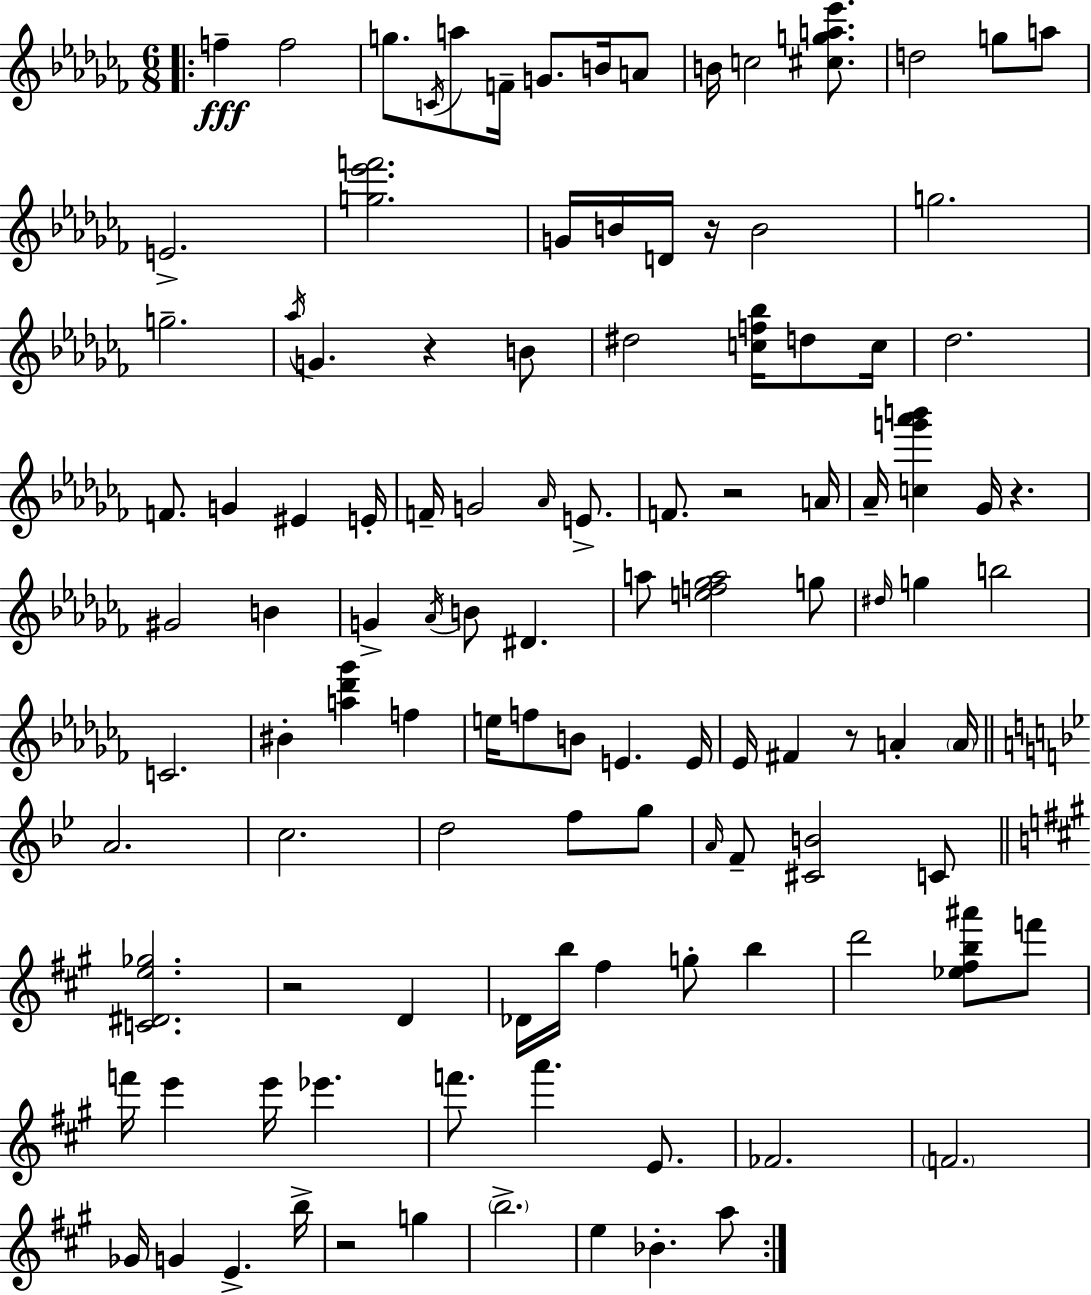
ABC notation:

X:1
T:
M:6/8
L:1/8
K:Abm
|: !fff!!tenuto!=f2 =f4 | =g3/2 {/=C/2} =a !tenuto!=F/2 =G3/2 =B/2 =A | =B/2 =c4 [^c=g=ae']3/2 | =d4 =g =a |
!accent!=E6 | [=ge'=f']6 | =G/2 =B/2 =D/2 z/2 =B4 | =g6 |
!tenuto!=g6 | {/a/2} =G3 z2 =B | ^d4 [=c=fb]/2 =d =c/2 | d6 |
=F3/2 =G2 ^E2 .=E/2 | !tenuto!=F/2 =G4 {A/2} !accent!=E3/2 | =F3/2 z4 =A/2 | !tenuto!A/2 [=c=g'a'=b']2 _G/2 z3 |
^G4 =B2 | !accent!=G2 {/A/2} =B ^D3 | =a [=e=fg=a]4 =g | {^d/2} =g2 =b4 |
=C6 | .^B2 [=ad'g']2 =f2 | =e/2 =f =B =E3 =E/2 | E/2 ^F2 z .=A2 =A/2 ||
K:Gm
A6 | c6 | d4 f g | {A/2} !tenuto!F [^C=B]4 =C ||
K:A
[=C^De_g]6 | z4 D2 | _D/2 b/2 f2 .=g b2 | d'4 [_efb^a'] =f' |
=f'/2 e'2 e'/2 _e'3 | =f'3/2 a'3 E3/2 | _F6 | =F6 |
_G/2 =G2 !accent!E3 !accent!b/2 | z4 =g2 | !accent!b6 | e2 ._B3 a :|